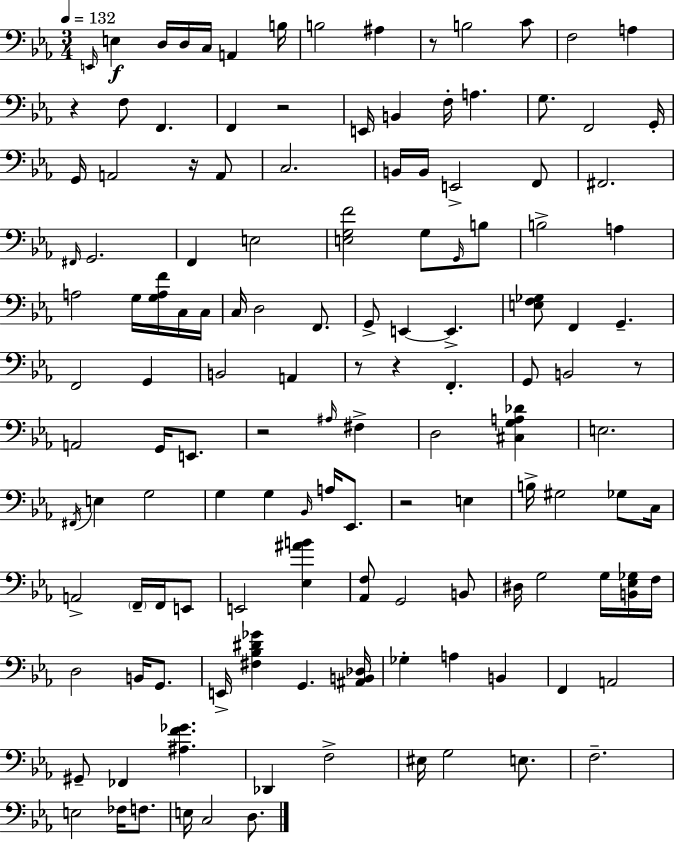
{E2/s} E3/q D3/s D3/s C3/s A2/q B3/s B3/h A#3/q R/e B3/h C4/e F3/h A3/q R/q F3/e F2/q. F2/q R/h E2/s B2/q F3/s A3/q. G3/e. F2/h G2/s G2/s A2/h R/s A2/e C3/h. B2/s B2/s E2/h F2/e F#2/h. {F#2/s} G2/h. F2/q E3/h [E3,G3,F4]/h G3/e {G2/s} B3/e B3/h A3/q A3/h G3/s [G3,A3,F4]/s C3/s C3/s C3/s D3/h F2/e. G2/e E2/q E2/q. [E3,F3,Gb3]/e F2/q G2/q. F2/h G2/q B2/h A2/q R/e R/q F2/q. G2/e B2/h R/e A2/h G2/s E2/e. R/h {A#3/s} F#3/q D3/h [C#3,G3,A3,Db4]/q E3/h. {F#2/s} E3/q G3/h G3/q G3/q {Bb2/s} A3/s Eb2/e. R/h E3/q B3/s G#3/h Gb3/e C3/s A2/h F2/s F2/s E2/e E2/h [Eb3,A#4,B4]/q [Ab2,F3]/e G2/h B2/e D#3/s G3/h G3/s [B2,Eb3,Gb3]/s F3/s D3/h B2/s G2/e. E2/s [F#3,Bb3,D#4,Gb4]/q G2/q. [A#2,B2,Db3]/s Gb3/q A3/q B2/q F2/q A2/h G#2/e Fb2/q [A#3,F4,Gb4]/q. Db2/q F3/h E#3/s G3/h E3/e. F3/h. E3/h Fb3/s F3/e. E3/s C3/h D3/e.